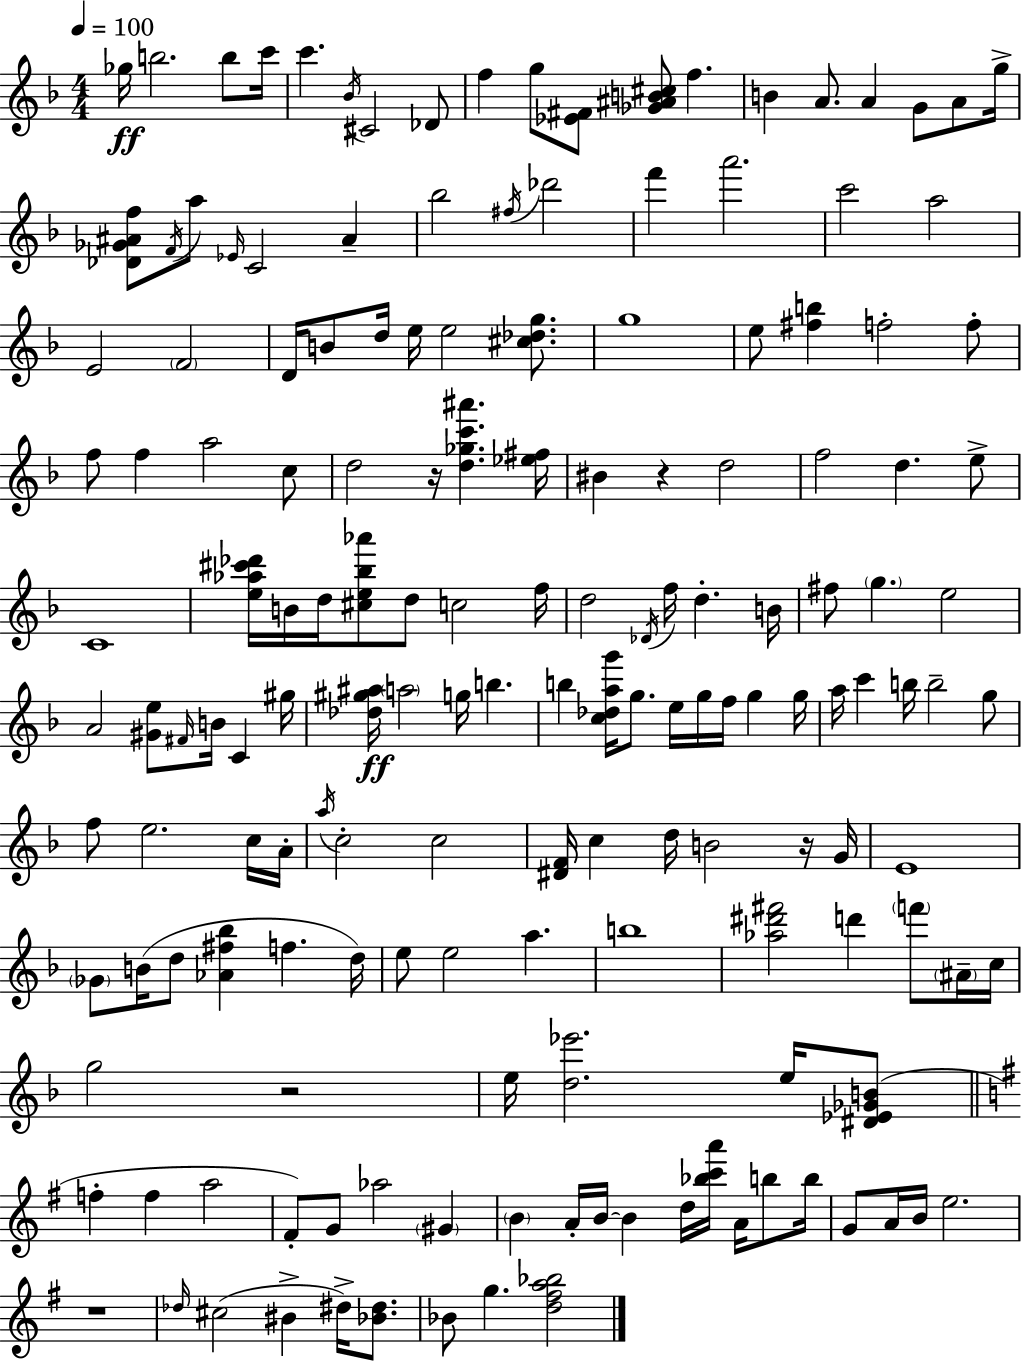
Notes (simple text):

Gb5/s B5/h. B5/e C6/s C6/q. {Bb4/s} C#4/h Db4/e F5/q G5/e [Eb4,F#4]/e [Gb4,A#4,B4,C#5]/e F5/q. B4/q A4/e. A4/q G4/e A4/e G5/s [Db4,Gb4,A#4,F5]/e {F4/s} A5/e {Eb4/s} C4/h A#4/q Bb5/h {F#5/s} Db6/h F6/q A6/h. C6/h A5/h E4/h F4/h D4/s B4/e D5/s E5/s E5/h [C#5,Db5,G5]/e. G5/w E5/e [F#5,B5]/q F5/h F5/e F5/e F5/q A5/h C5/e D5/h R/s [D5,Gb5,C6,A#6]/q. [Eb5,F#5]/s B#4/q R/q D5/h F5/h D5/q. E5/e C4/w [E5,Ab5,C#6,Db6]/s B4/s D5/s [C#5,E5,Bb5,Ab6]/e D5/e C5/h F5/s D5/h {Db4/s} F5/s D5/q. B4/s F#5/e G5/q. E5/h A4/h [G#4,E5]/e {F#4/s} B4/s C4/q G#5/s [Db5,G#5,A#5]/s A5/h G5/s B5/q. B5/q [C5,Db5,A5,G6]/s G5/e. E5/s G5/s F5/s G5/q G5/s A5/s C6/q B5/s B5/h G5/e F5/e E5/h. C5/s A4/s {A5/s} C5/h C5/h [D#4,F4]/s C5/q D5/s B4/h R/s G4/s E4/w Gb4/e B4/s D5/e [Ab4,F#5,Bb5]/q F5/q. D5/s E5/e E5/h A5/q. B5/w [Ab5,D#6,F#6]/h D6/q F6/e A#4/s C5/s G5/h R/h E5/s [D5,Eb6]/h. E5/s [D#4,Eb4,Gb4,B4]/e F5/q F5/q A5/h F#4/e G4/e Ab5/h G#4/q B4/q A4/s B4/s B4/q D5/s [Bb5,C6,A6]/s A4/s B5/e B5/s G4/e A4/s B4/s E5/h. R/w {Db5/s} C#5/h B#4/q D#5/s [Bb4,D#5]/e. Bb4/e G5/q. [D5,F#5,A5,Bb5]/h